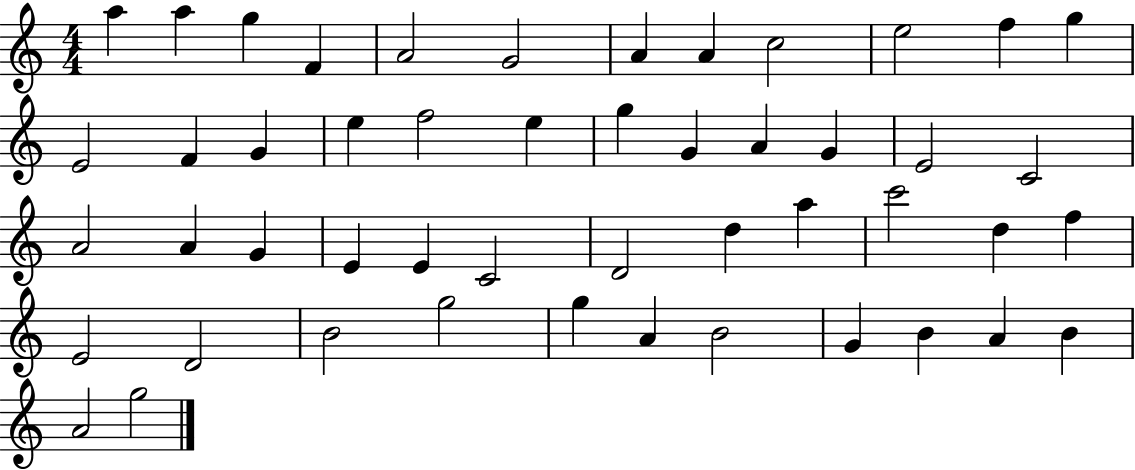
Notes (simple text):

A5/q A5/q G5/q F4/q A4/h G4/h A4/q A4/q C5/h E5/h F5/q G5/q E4/h F4/q G4/q E5/q F5/h E5/q G5/q G4/q A4/q G4/q E4/h C4/h A4/h A4/q G4/q E4/q E4/q C4/h D4/h D5/q A5/q C6/h D5/q F5/q E4/h D4/h B4/h G5/h G5/q A4/q B4/h G4/q B4/q A4/q B4/q A4/h G5/h